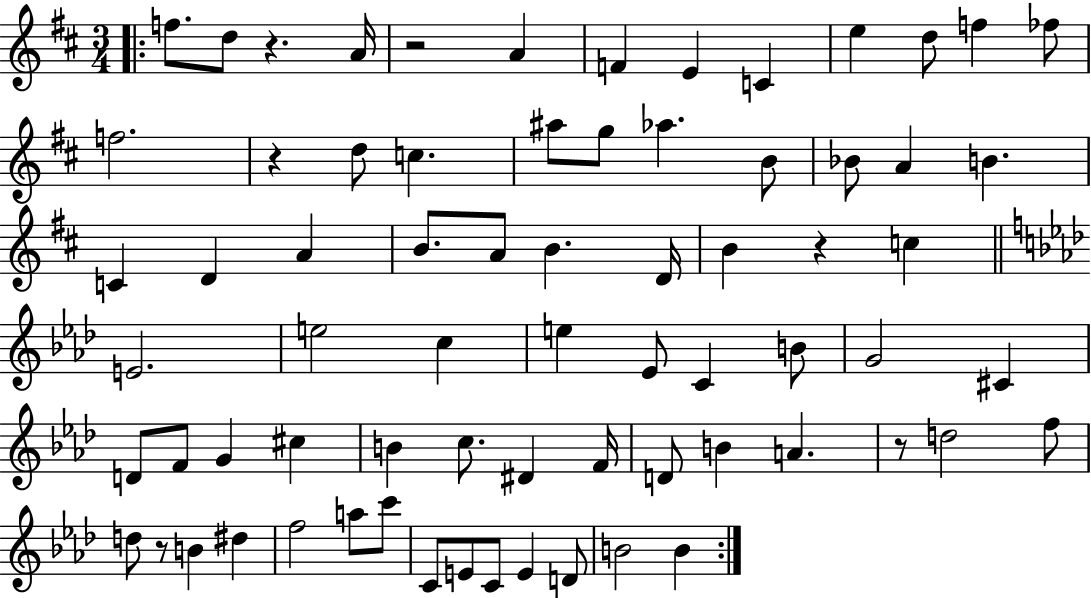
F5/e. D5/e R/q. A4/s R/h A4/q F4/q E4/q C4/q E5/q D5/e F5/q Fb5/e F5/h. R/q D5/e C5/q. A#5/e G5/e Ab5/q. B4/e Bb4/e A4/q B4/q. C4/q D4/q A4/q B4/e. A4/e B4/q. D4/s B4/q R/q C5/q E4/h. E5/h C5/q E5/q Eb4/e C4/q B4/e G4/h C#4/q D4/e F4/e G4/q C#5/q B4/q C5/e. D#4/q F4/s D4/e B4/q A4/q. R/e D5/h F5/e D5/e R/e B4/q D#5/q F5/h A5/e C6/e C4/e E4/e C4/e E4/q D4/e B4/h B4/q